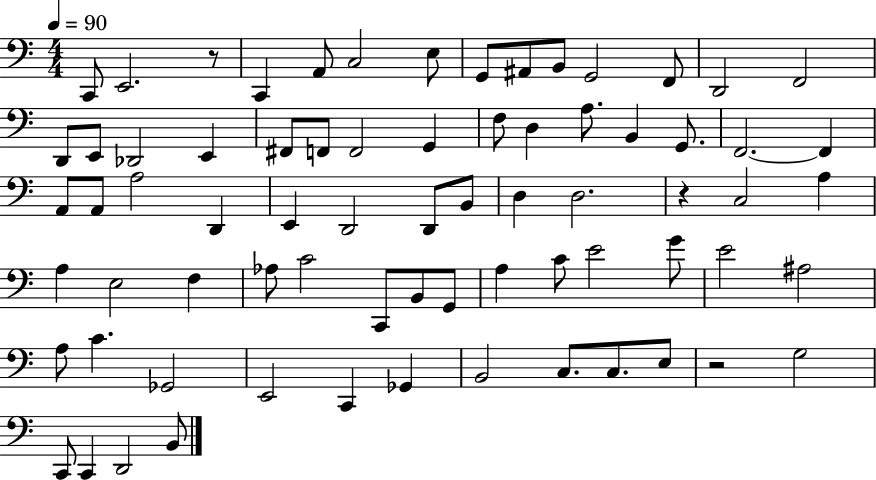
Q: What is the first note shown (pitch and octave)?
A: C2